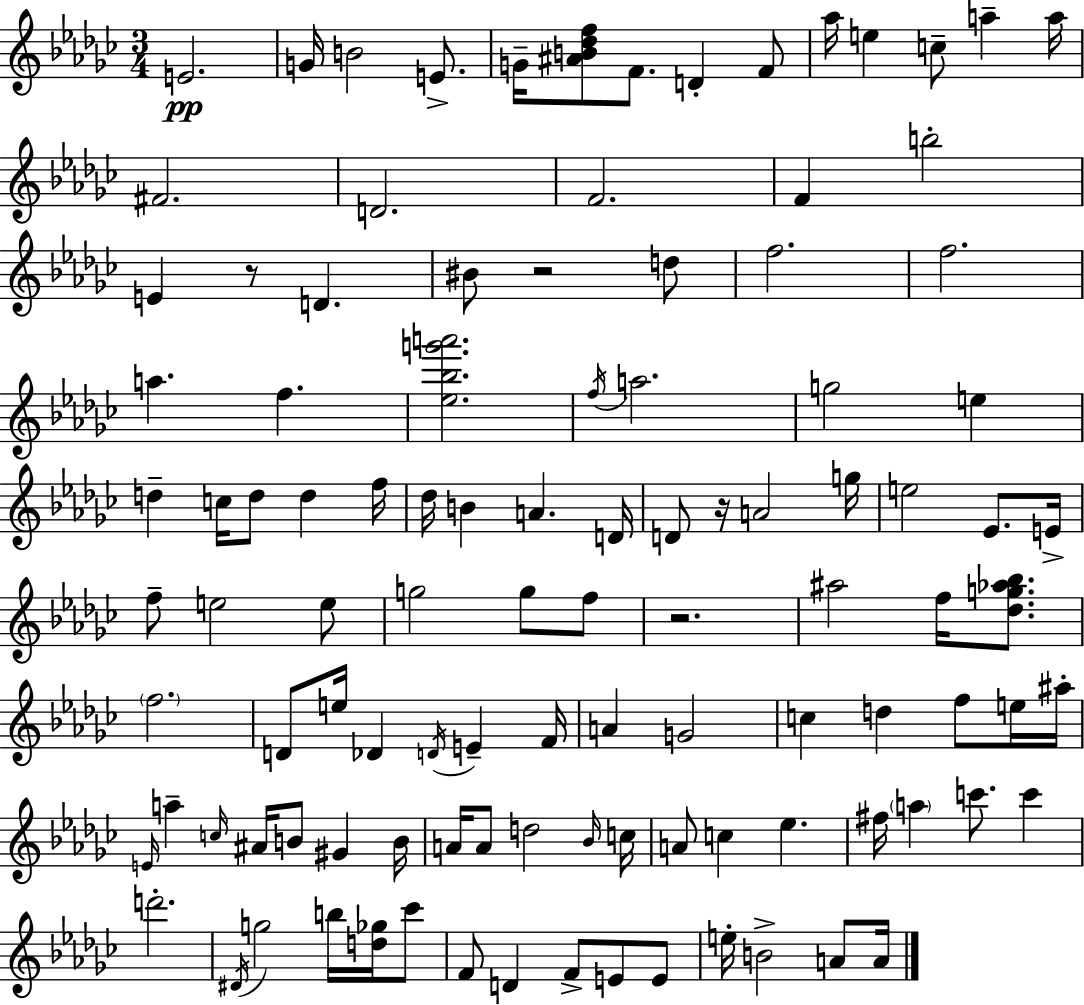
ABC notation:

X:1
T:
M:3/4
L:1/8
K:Ebm
!pp!=E6 | =G/2 =B4 !accent!=E3/2 | !tenuto!=G/2 [^A=Bdf] F3/2 .=D2 F | a/2 =e2 !tenuto!=c !tenuto!=a2 =a/2 |
^F6 | =D6 | F6 | F2 .=b4 |
=E2 z =D3 | ^B z4 =d | f6 | f6 |
=a3 f3 | [eb=g'=a']6 | {/f/2} =a6 | =g4 =e2 |
!tenuto!=d2 =c/2 =d =d2 f/2 | d/2 =B2 =A3 =D/2 | =D z/2 =A4 =g/2 | =e4 _E3/2 !accent!=E/2 |
!tenuto!f =e4 =e | =g4 =g f | z6 | ^a4 f/2 [d=g_ab]3/2 |
f6 | =D =e/2 _D2 {/=D/2} !tenuto!=E2 F/2 | =A2 =G4 | =c2 =d2 f =e/2 .^a/2 |
{=E/2} !tenuto!=a2 {=c/2} ^A/2 =B ^G2 =B/2 | =A/2 =A =d4 {B/2} =c/2 | =A =c2 e3 | ^f/2 =a2 =c'3/2 =c'2 |
.=d'6 | {/^D/2} =g4 =b/2 [=d_g]/2 c' | F =D2 !accent!F =E =E | .=e/2 !accent!=B4 =A =A/2 |]